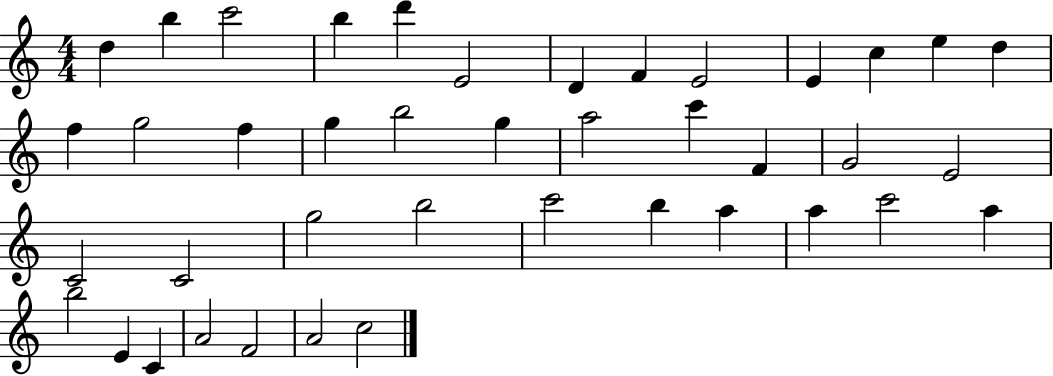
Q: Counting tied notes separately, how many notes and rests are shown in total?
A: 41